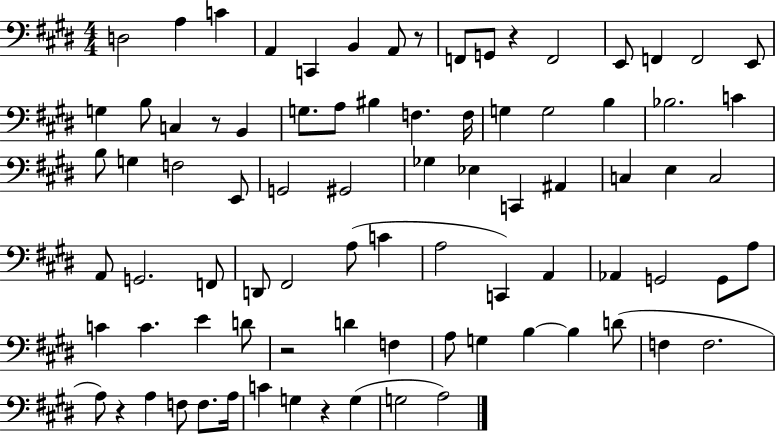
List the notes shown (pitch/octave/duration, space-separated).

D3/h A3/q C4/q A2/q C2/q B2/q A2/e R/e F2/e G2/e R/q F2/h E2/e F2/q F2/h E2/e G3/q B3/e C3/q R/e B2/q G3/e. A3/e B#3/q F3/q. F3/s G3/q G3/h B3/q Bb3/h. C4/q B3/e G3/q F3/h E2/e G2/h G#2/h Gb3/q Eb3/q C2/q A#2/q C3/q E3/q C3/h A2/e G2/h. F2/e D2/e F#2/h A3/e C4/q A3/h C2/q A2/q Ab2/q G2/h G2/e A3/e C4/q C4/q. E4/q D4/e R/h D4/q F3/q A3/e G3/q B3/q B3/q D4/e F3/q F3/h. A3/e R/q A3/q F3/e F3/e. A3/s C4/q G3/q R/q G3/q G3/h A3/h